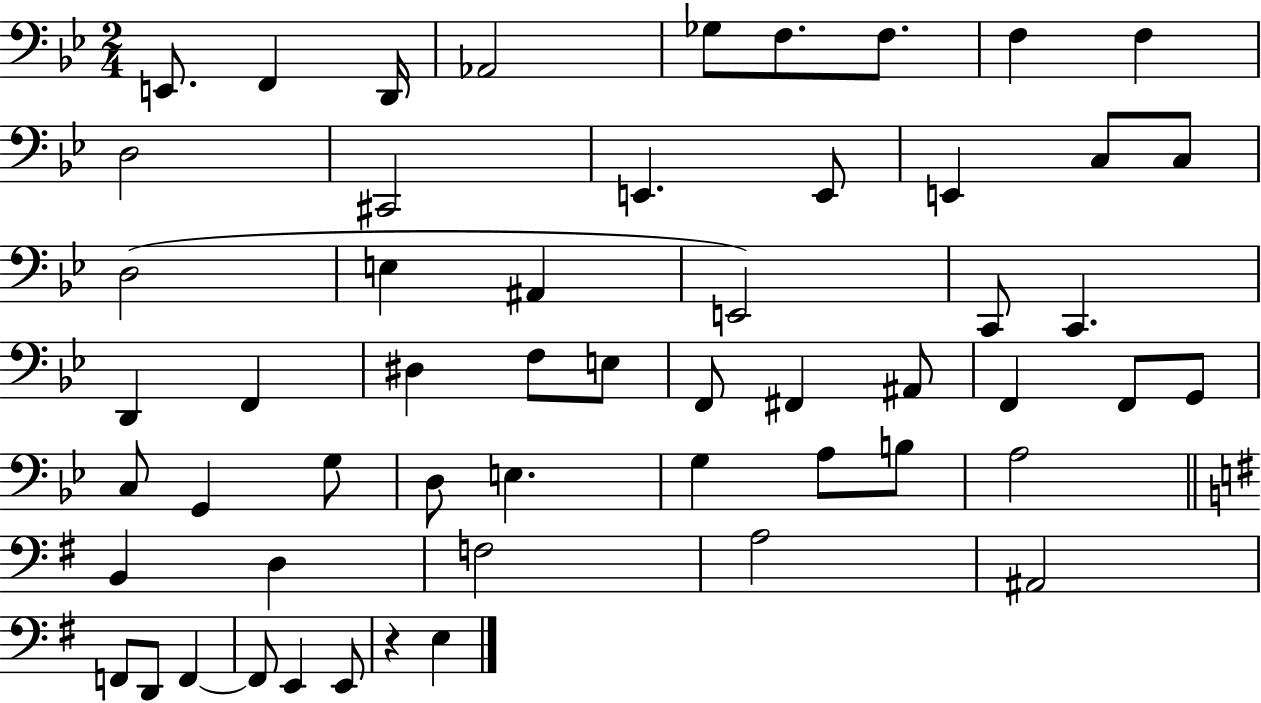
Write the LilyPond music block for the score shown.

{
  \clef bass
  \numericTimeSignature
  \time 2/4
  \key bes \major
  e,8. f,4 d,16 | aes,2 | ges8 f8. f8. | f4 f4 | \break d2 | cis,2 | e,4. e,8 | e,4 c8 c8 | \break d2( | e4 ais,4 | e,2) | c,8 c,4. | \break d,4 f,4 | dis4 f8 e8 | f,8 fis,4 ais,8 | f,4 f,8 g,8 | \break c8 g,4 g8 | d8 e4. | g4 a8 b8 | a2 | \break \bar "||" \break \key g \major b,4 d4 | f2 | a2 | ais,2 | \break f,8 d,8 f,4~ | f,8 e,4 e,8 | r4 e4 | \bar "|."
}